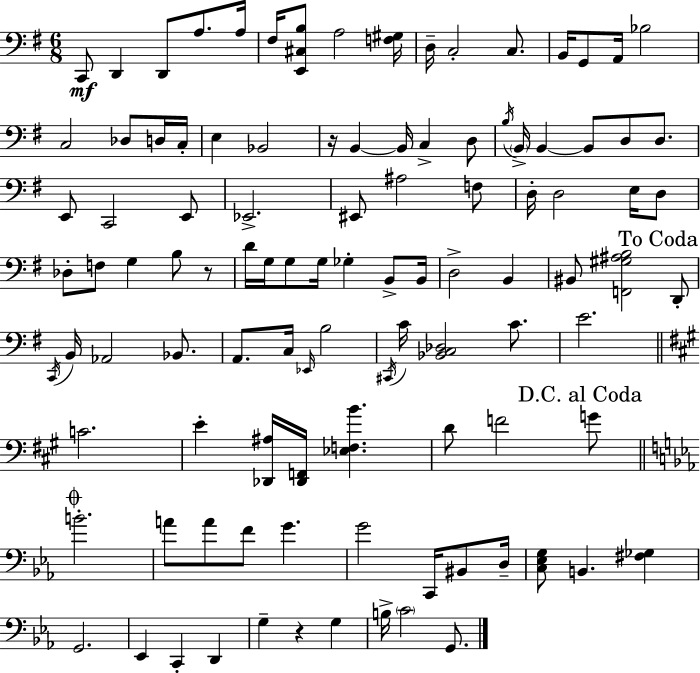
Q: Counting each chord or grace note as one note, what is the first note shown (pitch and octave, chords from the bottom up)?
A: C2